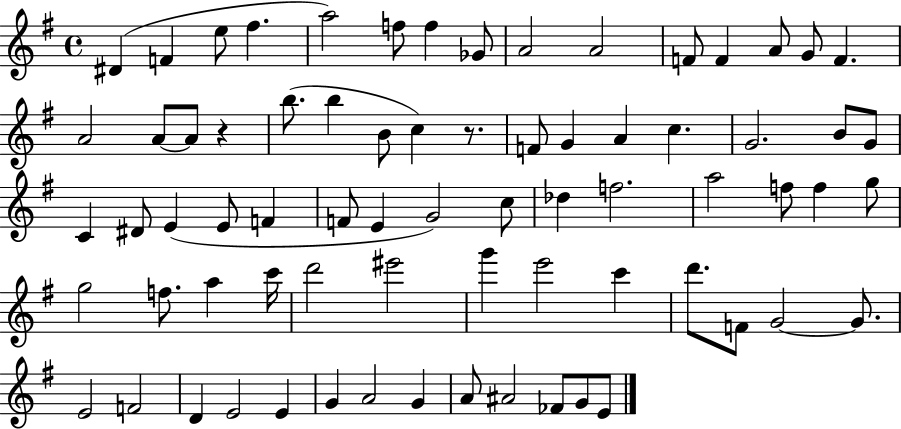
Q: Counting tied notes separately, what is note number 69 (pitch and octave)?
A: G4